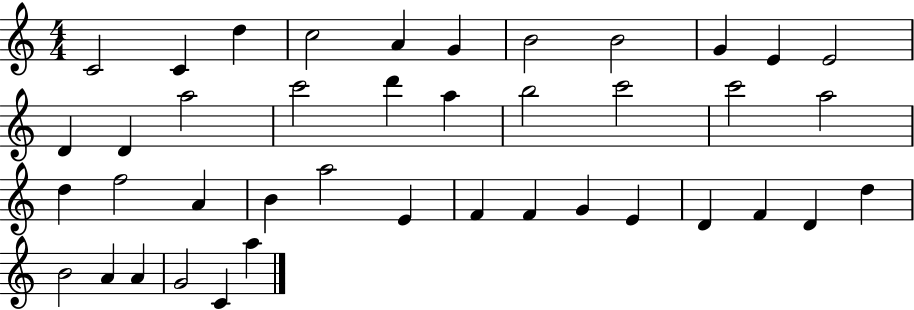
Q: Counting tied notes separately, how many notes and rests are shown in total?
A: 41